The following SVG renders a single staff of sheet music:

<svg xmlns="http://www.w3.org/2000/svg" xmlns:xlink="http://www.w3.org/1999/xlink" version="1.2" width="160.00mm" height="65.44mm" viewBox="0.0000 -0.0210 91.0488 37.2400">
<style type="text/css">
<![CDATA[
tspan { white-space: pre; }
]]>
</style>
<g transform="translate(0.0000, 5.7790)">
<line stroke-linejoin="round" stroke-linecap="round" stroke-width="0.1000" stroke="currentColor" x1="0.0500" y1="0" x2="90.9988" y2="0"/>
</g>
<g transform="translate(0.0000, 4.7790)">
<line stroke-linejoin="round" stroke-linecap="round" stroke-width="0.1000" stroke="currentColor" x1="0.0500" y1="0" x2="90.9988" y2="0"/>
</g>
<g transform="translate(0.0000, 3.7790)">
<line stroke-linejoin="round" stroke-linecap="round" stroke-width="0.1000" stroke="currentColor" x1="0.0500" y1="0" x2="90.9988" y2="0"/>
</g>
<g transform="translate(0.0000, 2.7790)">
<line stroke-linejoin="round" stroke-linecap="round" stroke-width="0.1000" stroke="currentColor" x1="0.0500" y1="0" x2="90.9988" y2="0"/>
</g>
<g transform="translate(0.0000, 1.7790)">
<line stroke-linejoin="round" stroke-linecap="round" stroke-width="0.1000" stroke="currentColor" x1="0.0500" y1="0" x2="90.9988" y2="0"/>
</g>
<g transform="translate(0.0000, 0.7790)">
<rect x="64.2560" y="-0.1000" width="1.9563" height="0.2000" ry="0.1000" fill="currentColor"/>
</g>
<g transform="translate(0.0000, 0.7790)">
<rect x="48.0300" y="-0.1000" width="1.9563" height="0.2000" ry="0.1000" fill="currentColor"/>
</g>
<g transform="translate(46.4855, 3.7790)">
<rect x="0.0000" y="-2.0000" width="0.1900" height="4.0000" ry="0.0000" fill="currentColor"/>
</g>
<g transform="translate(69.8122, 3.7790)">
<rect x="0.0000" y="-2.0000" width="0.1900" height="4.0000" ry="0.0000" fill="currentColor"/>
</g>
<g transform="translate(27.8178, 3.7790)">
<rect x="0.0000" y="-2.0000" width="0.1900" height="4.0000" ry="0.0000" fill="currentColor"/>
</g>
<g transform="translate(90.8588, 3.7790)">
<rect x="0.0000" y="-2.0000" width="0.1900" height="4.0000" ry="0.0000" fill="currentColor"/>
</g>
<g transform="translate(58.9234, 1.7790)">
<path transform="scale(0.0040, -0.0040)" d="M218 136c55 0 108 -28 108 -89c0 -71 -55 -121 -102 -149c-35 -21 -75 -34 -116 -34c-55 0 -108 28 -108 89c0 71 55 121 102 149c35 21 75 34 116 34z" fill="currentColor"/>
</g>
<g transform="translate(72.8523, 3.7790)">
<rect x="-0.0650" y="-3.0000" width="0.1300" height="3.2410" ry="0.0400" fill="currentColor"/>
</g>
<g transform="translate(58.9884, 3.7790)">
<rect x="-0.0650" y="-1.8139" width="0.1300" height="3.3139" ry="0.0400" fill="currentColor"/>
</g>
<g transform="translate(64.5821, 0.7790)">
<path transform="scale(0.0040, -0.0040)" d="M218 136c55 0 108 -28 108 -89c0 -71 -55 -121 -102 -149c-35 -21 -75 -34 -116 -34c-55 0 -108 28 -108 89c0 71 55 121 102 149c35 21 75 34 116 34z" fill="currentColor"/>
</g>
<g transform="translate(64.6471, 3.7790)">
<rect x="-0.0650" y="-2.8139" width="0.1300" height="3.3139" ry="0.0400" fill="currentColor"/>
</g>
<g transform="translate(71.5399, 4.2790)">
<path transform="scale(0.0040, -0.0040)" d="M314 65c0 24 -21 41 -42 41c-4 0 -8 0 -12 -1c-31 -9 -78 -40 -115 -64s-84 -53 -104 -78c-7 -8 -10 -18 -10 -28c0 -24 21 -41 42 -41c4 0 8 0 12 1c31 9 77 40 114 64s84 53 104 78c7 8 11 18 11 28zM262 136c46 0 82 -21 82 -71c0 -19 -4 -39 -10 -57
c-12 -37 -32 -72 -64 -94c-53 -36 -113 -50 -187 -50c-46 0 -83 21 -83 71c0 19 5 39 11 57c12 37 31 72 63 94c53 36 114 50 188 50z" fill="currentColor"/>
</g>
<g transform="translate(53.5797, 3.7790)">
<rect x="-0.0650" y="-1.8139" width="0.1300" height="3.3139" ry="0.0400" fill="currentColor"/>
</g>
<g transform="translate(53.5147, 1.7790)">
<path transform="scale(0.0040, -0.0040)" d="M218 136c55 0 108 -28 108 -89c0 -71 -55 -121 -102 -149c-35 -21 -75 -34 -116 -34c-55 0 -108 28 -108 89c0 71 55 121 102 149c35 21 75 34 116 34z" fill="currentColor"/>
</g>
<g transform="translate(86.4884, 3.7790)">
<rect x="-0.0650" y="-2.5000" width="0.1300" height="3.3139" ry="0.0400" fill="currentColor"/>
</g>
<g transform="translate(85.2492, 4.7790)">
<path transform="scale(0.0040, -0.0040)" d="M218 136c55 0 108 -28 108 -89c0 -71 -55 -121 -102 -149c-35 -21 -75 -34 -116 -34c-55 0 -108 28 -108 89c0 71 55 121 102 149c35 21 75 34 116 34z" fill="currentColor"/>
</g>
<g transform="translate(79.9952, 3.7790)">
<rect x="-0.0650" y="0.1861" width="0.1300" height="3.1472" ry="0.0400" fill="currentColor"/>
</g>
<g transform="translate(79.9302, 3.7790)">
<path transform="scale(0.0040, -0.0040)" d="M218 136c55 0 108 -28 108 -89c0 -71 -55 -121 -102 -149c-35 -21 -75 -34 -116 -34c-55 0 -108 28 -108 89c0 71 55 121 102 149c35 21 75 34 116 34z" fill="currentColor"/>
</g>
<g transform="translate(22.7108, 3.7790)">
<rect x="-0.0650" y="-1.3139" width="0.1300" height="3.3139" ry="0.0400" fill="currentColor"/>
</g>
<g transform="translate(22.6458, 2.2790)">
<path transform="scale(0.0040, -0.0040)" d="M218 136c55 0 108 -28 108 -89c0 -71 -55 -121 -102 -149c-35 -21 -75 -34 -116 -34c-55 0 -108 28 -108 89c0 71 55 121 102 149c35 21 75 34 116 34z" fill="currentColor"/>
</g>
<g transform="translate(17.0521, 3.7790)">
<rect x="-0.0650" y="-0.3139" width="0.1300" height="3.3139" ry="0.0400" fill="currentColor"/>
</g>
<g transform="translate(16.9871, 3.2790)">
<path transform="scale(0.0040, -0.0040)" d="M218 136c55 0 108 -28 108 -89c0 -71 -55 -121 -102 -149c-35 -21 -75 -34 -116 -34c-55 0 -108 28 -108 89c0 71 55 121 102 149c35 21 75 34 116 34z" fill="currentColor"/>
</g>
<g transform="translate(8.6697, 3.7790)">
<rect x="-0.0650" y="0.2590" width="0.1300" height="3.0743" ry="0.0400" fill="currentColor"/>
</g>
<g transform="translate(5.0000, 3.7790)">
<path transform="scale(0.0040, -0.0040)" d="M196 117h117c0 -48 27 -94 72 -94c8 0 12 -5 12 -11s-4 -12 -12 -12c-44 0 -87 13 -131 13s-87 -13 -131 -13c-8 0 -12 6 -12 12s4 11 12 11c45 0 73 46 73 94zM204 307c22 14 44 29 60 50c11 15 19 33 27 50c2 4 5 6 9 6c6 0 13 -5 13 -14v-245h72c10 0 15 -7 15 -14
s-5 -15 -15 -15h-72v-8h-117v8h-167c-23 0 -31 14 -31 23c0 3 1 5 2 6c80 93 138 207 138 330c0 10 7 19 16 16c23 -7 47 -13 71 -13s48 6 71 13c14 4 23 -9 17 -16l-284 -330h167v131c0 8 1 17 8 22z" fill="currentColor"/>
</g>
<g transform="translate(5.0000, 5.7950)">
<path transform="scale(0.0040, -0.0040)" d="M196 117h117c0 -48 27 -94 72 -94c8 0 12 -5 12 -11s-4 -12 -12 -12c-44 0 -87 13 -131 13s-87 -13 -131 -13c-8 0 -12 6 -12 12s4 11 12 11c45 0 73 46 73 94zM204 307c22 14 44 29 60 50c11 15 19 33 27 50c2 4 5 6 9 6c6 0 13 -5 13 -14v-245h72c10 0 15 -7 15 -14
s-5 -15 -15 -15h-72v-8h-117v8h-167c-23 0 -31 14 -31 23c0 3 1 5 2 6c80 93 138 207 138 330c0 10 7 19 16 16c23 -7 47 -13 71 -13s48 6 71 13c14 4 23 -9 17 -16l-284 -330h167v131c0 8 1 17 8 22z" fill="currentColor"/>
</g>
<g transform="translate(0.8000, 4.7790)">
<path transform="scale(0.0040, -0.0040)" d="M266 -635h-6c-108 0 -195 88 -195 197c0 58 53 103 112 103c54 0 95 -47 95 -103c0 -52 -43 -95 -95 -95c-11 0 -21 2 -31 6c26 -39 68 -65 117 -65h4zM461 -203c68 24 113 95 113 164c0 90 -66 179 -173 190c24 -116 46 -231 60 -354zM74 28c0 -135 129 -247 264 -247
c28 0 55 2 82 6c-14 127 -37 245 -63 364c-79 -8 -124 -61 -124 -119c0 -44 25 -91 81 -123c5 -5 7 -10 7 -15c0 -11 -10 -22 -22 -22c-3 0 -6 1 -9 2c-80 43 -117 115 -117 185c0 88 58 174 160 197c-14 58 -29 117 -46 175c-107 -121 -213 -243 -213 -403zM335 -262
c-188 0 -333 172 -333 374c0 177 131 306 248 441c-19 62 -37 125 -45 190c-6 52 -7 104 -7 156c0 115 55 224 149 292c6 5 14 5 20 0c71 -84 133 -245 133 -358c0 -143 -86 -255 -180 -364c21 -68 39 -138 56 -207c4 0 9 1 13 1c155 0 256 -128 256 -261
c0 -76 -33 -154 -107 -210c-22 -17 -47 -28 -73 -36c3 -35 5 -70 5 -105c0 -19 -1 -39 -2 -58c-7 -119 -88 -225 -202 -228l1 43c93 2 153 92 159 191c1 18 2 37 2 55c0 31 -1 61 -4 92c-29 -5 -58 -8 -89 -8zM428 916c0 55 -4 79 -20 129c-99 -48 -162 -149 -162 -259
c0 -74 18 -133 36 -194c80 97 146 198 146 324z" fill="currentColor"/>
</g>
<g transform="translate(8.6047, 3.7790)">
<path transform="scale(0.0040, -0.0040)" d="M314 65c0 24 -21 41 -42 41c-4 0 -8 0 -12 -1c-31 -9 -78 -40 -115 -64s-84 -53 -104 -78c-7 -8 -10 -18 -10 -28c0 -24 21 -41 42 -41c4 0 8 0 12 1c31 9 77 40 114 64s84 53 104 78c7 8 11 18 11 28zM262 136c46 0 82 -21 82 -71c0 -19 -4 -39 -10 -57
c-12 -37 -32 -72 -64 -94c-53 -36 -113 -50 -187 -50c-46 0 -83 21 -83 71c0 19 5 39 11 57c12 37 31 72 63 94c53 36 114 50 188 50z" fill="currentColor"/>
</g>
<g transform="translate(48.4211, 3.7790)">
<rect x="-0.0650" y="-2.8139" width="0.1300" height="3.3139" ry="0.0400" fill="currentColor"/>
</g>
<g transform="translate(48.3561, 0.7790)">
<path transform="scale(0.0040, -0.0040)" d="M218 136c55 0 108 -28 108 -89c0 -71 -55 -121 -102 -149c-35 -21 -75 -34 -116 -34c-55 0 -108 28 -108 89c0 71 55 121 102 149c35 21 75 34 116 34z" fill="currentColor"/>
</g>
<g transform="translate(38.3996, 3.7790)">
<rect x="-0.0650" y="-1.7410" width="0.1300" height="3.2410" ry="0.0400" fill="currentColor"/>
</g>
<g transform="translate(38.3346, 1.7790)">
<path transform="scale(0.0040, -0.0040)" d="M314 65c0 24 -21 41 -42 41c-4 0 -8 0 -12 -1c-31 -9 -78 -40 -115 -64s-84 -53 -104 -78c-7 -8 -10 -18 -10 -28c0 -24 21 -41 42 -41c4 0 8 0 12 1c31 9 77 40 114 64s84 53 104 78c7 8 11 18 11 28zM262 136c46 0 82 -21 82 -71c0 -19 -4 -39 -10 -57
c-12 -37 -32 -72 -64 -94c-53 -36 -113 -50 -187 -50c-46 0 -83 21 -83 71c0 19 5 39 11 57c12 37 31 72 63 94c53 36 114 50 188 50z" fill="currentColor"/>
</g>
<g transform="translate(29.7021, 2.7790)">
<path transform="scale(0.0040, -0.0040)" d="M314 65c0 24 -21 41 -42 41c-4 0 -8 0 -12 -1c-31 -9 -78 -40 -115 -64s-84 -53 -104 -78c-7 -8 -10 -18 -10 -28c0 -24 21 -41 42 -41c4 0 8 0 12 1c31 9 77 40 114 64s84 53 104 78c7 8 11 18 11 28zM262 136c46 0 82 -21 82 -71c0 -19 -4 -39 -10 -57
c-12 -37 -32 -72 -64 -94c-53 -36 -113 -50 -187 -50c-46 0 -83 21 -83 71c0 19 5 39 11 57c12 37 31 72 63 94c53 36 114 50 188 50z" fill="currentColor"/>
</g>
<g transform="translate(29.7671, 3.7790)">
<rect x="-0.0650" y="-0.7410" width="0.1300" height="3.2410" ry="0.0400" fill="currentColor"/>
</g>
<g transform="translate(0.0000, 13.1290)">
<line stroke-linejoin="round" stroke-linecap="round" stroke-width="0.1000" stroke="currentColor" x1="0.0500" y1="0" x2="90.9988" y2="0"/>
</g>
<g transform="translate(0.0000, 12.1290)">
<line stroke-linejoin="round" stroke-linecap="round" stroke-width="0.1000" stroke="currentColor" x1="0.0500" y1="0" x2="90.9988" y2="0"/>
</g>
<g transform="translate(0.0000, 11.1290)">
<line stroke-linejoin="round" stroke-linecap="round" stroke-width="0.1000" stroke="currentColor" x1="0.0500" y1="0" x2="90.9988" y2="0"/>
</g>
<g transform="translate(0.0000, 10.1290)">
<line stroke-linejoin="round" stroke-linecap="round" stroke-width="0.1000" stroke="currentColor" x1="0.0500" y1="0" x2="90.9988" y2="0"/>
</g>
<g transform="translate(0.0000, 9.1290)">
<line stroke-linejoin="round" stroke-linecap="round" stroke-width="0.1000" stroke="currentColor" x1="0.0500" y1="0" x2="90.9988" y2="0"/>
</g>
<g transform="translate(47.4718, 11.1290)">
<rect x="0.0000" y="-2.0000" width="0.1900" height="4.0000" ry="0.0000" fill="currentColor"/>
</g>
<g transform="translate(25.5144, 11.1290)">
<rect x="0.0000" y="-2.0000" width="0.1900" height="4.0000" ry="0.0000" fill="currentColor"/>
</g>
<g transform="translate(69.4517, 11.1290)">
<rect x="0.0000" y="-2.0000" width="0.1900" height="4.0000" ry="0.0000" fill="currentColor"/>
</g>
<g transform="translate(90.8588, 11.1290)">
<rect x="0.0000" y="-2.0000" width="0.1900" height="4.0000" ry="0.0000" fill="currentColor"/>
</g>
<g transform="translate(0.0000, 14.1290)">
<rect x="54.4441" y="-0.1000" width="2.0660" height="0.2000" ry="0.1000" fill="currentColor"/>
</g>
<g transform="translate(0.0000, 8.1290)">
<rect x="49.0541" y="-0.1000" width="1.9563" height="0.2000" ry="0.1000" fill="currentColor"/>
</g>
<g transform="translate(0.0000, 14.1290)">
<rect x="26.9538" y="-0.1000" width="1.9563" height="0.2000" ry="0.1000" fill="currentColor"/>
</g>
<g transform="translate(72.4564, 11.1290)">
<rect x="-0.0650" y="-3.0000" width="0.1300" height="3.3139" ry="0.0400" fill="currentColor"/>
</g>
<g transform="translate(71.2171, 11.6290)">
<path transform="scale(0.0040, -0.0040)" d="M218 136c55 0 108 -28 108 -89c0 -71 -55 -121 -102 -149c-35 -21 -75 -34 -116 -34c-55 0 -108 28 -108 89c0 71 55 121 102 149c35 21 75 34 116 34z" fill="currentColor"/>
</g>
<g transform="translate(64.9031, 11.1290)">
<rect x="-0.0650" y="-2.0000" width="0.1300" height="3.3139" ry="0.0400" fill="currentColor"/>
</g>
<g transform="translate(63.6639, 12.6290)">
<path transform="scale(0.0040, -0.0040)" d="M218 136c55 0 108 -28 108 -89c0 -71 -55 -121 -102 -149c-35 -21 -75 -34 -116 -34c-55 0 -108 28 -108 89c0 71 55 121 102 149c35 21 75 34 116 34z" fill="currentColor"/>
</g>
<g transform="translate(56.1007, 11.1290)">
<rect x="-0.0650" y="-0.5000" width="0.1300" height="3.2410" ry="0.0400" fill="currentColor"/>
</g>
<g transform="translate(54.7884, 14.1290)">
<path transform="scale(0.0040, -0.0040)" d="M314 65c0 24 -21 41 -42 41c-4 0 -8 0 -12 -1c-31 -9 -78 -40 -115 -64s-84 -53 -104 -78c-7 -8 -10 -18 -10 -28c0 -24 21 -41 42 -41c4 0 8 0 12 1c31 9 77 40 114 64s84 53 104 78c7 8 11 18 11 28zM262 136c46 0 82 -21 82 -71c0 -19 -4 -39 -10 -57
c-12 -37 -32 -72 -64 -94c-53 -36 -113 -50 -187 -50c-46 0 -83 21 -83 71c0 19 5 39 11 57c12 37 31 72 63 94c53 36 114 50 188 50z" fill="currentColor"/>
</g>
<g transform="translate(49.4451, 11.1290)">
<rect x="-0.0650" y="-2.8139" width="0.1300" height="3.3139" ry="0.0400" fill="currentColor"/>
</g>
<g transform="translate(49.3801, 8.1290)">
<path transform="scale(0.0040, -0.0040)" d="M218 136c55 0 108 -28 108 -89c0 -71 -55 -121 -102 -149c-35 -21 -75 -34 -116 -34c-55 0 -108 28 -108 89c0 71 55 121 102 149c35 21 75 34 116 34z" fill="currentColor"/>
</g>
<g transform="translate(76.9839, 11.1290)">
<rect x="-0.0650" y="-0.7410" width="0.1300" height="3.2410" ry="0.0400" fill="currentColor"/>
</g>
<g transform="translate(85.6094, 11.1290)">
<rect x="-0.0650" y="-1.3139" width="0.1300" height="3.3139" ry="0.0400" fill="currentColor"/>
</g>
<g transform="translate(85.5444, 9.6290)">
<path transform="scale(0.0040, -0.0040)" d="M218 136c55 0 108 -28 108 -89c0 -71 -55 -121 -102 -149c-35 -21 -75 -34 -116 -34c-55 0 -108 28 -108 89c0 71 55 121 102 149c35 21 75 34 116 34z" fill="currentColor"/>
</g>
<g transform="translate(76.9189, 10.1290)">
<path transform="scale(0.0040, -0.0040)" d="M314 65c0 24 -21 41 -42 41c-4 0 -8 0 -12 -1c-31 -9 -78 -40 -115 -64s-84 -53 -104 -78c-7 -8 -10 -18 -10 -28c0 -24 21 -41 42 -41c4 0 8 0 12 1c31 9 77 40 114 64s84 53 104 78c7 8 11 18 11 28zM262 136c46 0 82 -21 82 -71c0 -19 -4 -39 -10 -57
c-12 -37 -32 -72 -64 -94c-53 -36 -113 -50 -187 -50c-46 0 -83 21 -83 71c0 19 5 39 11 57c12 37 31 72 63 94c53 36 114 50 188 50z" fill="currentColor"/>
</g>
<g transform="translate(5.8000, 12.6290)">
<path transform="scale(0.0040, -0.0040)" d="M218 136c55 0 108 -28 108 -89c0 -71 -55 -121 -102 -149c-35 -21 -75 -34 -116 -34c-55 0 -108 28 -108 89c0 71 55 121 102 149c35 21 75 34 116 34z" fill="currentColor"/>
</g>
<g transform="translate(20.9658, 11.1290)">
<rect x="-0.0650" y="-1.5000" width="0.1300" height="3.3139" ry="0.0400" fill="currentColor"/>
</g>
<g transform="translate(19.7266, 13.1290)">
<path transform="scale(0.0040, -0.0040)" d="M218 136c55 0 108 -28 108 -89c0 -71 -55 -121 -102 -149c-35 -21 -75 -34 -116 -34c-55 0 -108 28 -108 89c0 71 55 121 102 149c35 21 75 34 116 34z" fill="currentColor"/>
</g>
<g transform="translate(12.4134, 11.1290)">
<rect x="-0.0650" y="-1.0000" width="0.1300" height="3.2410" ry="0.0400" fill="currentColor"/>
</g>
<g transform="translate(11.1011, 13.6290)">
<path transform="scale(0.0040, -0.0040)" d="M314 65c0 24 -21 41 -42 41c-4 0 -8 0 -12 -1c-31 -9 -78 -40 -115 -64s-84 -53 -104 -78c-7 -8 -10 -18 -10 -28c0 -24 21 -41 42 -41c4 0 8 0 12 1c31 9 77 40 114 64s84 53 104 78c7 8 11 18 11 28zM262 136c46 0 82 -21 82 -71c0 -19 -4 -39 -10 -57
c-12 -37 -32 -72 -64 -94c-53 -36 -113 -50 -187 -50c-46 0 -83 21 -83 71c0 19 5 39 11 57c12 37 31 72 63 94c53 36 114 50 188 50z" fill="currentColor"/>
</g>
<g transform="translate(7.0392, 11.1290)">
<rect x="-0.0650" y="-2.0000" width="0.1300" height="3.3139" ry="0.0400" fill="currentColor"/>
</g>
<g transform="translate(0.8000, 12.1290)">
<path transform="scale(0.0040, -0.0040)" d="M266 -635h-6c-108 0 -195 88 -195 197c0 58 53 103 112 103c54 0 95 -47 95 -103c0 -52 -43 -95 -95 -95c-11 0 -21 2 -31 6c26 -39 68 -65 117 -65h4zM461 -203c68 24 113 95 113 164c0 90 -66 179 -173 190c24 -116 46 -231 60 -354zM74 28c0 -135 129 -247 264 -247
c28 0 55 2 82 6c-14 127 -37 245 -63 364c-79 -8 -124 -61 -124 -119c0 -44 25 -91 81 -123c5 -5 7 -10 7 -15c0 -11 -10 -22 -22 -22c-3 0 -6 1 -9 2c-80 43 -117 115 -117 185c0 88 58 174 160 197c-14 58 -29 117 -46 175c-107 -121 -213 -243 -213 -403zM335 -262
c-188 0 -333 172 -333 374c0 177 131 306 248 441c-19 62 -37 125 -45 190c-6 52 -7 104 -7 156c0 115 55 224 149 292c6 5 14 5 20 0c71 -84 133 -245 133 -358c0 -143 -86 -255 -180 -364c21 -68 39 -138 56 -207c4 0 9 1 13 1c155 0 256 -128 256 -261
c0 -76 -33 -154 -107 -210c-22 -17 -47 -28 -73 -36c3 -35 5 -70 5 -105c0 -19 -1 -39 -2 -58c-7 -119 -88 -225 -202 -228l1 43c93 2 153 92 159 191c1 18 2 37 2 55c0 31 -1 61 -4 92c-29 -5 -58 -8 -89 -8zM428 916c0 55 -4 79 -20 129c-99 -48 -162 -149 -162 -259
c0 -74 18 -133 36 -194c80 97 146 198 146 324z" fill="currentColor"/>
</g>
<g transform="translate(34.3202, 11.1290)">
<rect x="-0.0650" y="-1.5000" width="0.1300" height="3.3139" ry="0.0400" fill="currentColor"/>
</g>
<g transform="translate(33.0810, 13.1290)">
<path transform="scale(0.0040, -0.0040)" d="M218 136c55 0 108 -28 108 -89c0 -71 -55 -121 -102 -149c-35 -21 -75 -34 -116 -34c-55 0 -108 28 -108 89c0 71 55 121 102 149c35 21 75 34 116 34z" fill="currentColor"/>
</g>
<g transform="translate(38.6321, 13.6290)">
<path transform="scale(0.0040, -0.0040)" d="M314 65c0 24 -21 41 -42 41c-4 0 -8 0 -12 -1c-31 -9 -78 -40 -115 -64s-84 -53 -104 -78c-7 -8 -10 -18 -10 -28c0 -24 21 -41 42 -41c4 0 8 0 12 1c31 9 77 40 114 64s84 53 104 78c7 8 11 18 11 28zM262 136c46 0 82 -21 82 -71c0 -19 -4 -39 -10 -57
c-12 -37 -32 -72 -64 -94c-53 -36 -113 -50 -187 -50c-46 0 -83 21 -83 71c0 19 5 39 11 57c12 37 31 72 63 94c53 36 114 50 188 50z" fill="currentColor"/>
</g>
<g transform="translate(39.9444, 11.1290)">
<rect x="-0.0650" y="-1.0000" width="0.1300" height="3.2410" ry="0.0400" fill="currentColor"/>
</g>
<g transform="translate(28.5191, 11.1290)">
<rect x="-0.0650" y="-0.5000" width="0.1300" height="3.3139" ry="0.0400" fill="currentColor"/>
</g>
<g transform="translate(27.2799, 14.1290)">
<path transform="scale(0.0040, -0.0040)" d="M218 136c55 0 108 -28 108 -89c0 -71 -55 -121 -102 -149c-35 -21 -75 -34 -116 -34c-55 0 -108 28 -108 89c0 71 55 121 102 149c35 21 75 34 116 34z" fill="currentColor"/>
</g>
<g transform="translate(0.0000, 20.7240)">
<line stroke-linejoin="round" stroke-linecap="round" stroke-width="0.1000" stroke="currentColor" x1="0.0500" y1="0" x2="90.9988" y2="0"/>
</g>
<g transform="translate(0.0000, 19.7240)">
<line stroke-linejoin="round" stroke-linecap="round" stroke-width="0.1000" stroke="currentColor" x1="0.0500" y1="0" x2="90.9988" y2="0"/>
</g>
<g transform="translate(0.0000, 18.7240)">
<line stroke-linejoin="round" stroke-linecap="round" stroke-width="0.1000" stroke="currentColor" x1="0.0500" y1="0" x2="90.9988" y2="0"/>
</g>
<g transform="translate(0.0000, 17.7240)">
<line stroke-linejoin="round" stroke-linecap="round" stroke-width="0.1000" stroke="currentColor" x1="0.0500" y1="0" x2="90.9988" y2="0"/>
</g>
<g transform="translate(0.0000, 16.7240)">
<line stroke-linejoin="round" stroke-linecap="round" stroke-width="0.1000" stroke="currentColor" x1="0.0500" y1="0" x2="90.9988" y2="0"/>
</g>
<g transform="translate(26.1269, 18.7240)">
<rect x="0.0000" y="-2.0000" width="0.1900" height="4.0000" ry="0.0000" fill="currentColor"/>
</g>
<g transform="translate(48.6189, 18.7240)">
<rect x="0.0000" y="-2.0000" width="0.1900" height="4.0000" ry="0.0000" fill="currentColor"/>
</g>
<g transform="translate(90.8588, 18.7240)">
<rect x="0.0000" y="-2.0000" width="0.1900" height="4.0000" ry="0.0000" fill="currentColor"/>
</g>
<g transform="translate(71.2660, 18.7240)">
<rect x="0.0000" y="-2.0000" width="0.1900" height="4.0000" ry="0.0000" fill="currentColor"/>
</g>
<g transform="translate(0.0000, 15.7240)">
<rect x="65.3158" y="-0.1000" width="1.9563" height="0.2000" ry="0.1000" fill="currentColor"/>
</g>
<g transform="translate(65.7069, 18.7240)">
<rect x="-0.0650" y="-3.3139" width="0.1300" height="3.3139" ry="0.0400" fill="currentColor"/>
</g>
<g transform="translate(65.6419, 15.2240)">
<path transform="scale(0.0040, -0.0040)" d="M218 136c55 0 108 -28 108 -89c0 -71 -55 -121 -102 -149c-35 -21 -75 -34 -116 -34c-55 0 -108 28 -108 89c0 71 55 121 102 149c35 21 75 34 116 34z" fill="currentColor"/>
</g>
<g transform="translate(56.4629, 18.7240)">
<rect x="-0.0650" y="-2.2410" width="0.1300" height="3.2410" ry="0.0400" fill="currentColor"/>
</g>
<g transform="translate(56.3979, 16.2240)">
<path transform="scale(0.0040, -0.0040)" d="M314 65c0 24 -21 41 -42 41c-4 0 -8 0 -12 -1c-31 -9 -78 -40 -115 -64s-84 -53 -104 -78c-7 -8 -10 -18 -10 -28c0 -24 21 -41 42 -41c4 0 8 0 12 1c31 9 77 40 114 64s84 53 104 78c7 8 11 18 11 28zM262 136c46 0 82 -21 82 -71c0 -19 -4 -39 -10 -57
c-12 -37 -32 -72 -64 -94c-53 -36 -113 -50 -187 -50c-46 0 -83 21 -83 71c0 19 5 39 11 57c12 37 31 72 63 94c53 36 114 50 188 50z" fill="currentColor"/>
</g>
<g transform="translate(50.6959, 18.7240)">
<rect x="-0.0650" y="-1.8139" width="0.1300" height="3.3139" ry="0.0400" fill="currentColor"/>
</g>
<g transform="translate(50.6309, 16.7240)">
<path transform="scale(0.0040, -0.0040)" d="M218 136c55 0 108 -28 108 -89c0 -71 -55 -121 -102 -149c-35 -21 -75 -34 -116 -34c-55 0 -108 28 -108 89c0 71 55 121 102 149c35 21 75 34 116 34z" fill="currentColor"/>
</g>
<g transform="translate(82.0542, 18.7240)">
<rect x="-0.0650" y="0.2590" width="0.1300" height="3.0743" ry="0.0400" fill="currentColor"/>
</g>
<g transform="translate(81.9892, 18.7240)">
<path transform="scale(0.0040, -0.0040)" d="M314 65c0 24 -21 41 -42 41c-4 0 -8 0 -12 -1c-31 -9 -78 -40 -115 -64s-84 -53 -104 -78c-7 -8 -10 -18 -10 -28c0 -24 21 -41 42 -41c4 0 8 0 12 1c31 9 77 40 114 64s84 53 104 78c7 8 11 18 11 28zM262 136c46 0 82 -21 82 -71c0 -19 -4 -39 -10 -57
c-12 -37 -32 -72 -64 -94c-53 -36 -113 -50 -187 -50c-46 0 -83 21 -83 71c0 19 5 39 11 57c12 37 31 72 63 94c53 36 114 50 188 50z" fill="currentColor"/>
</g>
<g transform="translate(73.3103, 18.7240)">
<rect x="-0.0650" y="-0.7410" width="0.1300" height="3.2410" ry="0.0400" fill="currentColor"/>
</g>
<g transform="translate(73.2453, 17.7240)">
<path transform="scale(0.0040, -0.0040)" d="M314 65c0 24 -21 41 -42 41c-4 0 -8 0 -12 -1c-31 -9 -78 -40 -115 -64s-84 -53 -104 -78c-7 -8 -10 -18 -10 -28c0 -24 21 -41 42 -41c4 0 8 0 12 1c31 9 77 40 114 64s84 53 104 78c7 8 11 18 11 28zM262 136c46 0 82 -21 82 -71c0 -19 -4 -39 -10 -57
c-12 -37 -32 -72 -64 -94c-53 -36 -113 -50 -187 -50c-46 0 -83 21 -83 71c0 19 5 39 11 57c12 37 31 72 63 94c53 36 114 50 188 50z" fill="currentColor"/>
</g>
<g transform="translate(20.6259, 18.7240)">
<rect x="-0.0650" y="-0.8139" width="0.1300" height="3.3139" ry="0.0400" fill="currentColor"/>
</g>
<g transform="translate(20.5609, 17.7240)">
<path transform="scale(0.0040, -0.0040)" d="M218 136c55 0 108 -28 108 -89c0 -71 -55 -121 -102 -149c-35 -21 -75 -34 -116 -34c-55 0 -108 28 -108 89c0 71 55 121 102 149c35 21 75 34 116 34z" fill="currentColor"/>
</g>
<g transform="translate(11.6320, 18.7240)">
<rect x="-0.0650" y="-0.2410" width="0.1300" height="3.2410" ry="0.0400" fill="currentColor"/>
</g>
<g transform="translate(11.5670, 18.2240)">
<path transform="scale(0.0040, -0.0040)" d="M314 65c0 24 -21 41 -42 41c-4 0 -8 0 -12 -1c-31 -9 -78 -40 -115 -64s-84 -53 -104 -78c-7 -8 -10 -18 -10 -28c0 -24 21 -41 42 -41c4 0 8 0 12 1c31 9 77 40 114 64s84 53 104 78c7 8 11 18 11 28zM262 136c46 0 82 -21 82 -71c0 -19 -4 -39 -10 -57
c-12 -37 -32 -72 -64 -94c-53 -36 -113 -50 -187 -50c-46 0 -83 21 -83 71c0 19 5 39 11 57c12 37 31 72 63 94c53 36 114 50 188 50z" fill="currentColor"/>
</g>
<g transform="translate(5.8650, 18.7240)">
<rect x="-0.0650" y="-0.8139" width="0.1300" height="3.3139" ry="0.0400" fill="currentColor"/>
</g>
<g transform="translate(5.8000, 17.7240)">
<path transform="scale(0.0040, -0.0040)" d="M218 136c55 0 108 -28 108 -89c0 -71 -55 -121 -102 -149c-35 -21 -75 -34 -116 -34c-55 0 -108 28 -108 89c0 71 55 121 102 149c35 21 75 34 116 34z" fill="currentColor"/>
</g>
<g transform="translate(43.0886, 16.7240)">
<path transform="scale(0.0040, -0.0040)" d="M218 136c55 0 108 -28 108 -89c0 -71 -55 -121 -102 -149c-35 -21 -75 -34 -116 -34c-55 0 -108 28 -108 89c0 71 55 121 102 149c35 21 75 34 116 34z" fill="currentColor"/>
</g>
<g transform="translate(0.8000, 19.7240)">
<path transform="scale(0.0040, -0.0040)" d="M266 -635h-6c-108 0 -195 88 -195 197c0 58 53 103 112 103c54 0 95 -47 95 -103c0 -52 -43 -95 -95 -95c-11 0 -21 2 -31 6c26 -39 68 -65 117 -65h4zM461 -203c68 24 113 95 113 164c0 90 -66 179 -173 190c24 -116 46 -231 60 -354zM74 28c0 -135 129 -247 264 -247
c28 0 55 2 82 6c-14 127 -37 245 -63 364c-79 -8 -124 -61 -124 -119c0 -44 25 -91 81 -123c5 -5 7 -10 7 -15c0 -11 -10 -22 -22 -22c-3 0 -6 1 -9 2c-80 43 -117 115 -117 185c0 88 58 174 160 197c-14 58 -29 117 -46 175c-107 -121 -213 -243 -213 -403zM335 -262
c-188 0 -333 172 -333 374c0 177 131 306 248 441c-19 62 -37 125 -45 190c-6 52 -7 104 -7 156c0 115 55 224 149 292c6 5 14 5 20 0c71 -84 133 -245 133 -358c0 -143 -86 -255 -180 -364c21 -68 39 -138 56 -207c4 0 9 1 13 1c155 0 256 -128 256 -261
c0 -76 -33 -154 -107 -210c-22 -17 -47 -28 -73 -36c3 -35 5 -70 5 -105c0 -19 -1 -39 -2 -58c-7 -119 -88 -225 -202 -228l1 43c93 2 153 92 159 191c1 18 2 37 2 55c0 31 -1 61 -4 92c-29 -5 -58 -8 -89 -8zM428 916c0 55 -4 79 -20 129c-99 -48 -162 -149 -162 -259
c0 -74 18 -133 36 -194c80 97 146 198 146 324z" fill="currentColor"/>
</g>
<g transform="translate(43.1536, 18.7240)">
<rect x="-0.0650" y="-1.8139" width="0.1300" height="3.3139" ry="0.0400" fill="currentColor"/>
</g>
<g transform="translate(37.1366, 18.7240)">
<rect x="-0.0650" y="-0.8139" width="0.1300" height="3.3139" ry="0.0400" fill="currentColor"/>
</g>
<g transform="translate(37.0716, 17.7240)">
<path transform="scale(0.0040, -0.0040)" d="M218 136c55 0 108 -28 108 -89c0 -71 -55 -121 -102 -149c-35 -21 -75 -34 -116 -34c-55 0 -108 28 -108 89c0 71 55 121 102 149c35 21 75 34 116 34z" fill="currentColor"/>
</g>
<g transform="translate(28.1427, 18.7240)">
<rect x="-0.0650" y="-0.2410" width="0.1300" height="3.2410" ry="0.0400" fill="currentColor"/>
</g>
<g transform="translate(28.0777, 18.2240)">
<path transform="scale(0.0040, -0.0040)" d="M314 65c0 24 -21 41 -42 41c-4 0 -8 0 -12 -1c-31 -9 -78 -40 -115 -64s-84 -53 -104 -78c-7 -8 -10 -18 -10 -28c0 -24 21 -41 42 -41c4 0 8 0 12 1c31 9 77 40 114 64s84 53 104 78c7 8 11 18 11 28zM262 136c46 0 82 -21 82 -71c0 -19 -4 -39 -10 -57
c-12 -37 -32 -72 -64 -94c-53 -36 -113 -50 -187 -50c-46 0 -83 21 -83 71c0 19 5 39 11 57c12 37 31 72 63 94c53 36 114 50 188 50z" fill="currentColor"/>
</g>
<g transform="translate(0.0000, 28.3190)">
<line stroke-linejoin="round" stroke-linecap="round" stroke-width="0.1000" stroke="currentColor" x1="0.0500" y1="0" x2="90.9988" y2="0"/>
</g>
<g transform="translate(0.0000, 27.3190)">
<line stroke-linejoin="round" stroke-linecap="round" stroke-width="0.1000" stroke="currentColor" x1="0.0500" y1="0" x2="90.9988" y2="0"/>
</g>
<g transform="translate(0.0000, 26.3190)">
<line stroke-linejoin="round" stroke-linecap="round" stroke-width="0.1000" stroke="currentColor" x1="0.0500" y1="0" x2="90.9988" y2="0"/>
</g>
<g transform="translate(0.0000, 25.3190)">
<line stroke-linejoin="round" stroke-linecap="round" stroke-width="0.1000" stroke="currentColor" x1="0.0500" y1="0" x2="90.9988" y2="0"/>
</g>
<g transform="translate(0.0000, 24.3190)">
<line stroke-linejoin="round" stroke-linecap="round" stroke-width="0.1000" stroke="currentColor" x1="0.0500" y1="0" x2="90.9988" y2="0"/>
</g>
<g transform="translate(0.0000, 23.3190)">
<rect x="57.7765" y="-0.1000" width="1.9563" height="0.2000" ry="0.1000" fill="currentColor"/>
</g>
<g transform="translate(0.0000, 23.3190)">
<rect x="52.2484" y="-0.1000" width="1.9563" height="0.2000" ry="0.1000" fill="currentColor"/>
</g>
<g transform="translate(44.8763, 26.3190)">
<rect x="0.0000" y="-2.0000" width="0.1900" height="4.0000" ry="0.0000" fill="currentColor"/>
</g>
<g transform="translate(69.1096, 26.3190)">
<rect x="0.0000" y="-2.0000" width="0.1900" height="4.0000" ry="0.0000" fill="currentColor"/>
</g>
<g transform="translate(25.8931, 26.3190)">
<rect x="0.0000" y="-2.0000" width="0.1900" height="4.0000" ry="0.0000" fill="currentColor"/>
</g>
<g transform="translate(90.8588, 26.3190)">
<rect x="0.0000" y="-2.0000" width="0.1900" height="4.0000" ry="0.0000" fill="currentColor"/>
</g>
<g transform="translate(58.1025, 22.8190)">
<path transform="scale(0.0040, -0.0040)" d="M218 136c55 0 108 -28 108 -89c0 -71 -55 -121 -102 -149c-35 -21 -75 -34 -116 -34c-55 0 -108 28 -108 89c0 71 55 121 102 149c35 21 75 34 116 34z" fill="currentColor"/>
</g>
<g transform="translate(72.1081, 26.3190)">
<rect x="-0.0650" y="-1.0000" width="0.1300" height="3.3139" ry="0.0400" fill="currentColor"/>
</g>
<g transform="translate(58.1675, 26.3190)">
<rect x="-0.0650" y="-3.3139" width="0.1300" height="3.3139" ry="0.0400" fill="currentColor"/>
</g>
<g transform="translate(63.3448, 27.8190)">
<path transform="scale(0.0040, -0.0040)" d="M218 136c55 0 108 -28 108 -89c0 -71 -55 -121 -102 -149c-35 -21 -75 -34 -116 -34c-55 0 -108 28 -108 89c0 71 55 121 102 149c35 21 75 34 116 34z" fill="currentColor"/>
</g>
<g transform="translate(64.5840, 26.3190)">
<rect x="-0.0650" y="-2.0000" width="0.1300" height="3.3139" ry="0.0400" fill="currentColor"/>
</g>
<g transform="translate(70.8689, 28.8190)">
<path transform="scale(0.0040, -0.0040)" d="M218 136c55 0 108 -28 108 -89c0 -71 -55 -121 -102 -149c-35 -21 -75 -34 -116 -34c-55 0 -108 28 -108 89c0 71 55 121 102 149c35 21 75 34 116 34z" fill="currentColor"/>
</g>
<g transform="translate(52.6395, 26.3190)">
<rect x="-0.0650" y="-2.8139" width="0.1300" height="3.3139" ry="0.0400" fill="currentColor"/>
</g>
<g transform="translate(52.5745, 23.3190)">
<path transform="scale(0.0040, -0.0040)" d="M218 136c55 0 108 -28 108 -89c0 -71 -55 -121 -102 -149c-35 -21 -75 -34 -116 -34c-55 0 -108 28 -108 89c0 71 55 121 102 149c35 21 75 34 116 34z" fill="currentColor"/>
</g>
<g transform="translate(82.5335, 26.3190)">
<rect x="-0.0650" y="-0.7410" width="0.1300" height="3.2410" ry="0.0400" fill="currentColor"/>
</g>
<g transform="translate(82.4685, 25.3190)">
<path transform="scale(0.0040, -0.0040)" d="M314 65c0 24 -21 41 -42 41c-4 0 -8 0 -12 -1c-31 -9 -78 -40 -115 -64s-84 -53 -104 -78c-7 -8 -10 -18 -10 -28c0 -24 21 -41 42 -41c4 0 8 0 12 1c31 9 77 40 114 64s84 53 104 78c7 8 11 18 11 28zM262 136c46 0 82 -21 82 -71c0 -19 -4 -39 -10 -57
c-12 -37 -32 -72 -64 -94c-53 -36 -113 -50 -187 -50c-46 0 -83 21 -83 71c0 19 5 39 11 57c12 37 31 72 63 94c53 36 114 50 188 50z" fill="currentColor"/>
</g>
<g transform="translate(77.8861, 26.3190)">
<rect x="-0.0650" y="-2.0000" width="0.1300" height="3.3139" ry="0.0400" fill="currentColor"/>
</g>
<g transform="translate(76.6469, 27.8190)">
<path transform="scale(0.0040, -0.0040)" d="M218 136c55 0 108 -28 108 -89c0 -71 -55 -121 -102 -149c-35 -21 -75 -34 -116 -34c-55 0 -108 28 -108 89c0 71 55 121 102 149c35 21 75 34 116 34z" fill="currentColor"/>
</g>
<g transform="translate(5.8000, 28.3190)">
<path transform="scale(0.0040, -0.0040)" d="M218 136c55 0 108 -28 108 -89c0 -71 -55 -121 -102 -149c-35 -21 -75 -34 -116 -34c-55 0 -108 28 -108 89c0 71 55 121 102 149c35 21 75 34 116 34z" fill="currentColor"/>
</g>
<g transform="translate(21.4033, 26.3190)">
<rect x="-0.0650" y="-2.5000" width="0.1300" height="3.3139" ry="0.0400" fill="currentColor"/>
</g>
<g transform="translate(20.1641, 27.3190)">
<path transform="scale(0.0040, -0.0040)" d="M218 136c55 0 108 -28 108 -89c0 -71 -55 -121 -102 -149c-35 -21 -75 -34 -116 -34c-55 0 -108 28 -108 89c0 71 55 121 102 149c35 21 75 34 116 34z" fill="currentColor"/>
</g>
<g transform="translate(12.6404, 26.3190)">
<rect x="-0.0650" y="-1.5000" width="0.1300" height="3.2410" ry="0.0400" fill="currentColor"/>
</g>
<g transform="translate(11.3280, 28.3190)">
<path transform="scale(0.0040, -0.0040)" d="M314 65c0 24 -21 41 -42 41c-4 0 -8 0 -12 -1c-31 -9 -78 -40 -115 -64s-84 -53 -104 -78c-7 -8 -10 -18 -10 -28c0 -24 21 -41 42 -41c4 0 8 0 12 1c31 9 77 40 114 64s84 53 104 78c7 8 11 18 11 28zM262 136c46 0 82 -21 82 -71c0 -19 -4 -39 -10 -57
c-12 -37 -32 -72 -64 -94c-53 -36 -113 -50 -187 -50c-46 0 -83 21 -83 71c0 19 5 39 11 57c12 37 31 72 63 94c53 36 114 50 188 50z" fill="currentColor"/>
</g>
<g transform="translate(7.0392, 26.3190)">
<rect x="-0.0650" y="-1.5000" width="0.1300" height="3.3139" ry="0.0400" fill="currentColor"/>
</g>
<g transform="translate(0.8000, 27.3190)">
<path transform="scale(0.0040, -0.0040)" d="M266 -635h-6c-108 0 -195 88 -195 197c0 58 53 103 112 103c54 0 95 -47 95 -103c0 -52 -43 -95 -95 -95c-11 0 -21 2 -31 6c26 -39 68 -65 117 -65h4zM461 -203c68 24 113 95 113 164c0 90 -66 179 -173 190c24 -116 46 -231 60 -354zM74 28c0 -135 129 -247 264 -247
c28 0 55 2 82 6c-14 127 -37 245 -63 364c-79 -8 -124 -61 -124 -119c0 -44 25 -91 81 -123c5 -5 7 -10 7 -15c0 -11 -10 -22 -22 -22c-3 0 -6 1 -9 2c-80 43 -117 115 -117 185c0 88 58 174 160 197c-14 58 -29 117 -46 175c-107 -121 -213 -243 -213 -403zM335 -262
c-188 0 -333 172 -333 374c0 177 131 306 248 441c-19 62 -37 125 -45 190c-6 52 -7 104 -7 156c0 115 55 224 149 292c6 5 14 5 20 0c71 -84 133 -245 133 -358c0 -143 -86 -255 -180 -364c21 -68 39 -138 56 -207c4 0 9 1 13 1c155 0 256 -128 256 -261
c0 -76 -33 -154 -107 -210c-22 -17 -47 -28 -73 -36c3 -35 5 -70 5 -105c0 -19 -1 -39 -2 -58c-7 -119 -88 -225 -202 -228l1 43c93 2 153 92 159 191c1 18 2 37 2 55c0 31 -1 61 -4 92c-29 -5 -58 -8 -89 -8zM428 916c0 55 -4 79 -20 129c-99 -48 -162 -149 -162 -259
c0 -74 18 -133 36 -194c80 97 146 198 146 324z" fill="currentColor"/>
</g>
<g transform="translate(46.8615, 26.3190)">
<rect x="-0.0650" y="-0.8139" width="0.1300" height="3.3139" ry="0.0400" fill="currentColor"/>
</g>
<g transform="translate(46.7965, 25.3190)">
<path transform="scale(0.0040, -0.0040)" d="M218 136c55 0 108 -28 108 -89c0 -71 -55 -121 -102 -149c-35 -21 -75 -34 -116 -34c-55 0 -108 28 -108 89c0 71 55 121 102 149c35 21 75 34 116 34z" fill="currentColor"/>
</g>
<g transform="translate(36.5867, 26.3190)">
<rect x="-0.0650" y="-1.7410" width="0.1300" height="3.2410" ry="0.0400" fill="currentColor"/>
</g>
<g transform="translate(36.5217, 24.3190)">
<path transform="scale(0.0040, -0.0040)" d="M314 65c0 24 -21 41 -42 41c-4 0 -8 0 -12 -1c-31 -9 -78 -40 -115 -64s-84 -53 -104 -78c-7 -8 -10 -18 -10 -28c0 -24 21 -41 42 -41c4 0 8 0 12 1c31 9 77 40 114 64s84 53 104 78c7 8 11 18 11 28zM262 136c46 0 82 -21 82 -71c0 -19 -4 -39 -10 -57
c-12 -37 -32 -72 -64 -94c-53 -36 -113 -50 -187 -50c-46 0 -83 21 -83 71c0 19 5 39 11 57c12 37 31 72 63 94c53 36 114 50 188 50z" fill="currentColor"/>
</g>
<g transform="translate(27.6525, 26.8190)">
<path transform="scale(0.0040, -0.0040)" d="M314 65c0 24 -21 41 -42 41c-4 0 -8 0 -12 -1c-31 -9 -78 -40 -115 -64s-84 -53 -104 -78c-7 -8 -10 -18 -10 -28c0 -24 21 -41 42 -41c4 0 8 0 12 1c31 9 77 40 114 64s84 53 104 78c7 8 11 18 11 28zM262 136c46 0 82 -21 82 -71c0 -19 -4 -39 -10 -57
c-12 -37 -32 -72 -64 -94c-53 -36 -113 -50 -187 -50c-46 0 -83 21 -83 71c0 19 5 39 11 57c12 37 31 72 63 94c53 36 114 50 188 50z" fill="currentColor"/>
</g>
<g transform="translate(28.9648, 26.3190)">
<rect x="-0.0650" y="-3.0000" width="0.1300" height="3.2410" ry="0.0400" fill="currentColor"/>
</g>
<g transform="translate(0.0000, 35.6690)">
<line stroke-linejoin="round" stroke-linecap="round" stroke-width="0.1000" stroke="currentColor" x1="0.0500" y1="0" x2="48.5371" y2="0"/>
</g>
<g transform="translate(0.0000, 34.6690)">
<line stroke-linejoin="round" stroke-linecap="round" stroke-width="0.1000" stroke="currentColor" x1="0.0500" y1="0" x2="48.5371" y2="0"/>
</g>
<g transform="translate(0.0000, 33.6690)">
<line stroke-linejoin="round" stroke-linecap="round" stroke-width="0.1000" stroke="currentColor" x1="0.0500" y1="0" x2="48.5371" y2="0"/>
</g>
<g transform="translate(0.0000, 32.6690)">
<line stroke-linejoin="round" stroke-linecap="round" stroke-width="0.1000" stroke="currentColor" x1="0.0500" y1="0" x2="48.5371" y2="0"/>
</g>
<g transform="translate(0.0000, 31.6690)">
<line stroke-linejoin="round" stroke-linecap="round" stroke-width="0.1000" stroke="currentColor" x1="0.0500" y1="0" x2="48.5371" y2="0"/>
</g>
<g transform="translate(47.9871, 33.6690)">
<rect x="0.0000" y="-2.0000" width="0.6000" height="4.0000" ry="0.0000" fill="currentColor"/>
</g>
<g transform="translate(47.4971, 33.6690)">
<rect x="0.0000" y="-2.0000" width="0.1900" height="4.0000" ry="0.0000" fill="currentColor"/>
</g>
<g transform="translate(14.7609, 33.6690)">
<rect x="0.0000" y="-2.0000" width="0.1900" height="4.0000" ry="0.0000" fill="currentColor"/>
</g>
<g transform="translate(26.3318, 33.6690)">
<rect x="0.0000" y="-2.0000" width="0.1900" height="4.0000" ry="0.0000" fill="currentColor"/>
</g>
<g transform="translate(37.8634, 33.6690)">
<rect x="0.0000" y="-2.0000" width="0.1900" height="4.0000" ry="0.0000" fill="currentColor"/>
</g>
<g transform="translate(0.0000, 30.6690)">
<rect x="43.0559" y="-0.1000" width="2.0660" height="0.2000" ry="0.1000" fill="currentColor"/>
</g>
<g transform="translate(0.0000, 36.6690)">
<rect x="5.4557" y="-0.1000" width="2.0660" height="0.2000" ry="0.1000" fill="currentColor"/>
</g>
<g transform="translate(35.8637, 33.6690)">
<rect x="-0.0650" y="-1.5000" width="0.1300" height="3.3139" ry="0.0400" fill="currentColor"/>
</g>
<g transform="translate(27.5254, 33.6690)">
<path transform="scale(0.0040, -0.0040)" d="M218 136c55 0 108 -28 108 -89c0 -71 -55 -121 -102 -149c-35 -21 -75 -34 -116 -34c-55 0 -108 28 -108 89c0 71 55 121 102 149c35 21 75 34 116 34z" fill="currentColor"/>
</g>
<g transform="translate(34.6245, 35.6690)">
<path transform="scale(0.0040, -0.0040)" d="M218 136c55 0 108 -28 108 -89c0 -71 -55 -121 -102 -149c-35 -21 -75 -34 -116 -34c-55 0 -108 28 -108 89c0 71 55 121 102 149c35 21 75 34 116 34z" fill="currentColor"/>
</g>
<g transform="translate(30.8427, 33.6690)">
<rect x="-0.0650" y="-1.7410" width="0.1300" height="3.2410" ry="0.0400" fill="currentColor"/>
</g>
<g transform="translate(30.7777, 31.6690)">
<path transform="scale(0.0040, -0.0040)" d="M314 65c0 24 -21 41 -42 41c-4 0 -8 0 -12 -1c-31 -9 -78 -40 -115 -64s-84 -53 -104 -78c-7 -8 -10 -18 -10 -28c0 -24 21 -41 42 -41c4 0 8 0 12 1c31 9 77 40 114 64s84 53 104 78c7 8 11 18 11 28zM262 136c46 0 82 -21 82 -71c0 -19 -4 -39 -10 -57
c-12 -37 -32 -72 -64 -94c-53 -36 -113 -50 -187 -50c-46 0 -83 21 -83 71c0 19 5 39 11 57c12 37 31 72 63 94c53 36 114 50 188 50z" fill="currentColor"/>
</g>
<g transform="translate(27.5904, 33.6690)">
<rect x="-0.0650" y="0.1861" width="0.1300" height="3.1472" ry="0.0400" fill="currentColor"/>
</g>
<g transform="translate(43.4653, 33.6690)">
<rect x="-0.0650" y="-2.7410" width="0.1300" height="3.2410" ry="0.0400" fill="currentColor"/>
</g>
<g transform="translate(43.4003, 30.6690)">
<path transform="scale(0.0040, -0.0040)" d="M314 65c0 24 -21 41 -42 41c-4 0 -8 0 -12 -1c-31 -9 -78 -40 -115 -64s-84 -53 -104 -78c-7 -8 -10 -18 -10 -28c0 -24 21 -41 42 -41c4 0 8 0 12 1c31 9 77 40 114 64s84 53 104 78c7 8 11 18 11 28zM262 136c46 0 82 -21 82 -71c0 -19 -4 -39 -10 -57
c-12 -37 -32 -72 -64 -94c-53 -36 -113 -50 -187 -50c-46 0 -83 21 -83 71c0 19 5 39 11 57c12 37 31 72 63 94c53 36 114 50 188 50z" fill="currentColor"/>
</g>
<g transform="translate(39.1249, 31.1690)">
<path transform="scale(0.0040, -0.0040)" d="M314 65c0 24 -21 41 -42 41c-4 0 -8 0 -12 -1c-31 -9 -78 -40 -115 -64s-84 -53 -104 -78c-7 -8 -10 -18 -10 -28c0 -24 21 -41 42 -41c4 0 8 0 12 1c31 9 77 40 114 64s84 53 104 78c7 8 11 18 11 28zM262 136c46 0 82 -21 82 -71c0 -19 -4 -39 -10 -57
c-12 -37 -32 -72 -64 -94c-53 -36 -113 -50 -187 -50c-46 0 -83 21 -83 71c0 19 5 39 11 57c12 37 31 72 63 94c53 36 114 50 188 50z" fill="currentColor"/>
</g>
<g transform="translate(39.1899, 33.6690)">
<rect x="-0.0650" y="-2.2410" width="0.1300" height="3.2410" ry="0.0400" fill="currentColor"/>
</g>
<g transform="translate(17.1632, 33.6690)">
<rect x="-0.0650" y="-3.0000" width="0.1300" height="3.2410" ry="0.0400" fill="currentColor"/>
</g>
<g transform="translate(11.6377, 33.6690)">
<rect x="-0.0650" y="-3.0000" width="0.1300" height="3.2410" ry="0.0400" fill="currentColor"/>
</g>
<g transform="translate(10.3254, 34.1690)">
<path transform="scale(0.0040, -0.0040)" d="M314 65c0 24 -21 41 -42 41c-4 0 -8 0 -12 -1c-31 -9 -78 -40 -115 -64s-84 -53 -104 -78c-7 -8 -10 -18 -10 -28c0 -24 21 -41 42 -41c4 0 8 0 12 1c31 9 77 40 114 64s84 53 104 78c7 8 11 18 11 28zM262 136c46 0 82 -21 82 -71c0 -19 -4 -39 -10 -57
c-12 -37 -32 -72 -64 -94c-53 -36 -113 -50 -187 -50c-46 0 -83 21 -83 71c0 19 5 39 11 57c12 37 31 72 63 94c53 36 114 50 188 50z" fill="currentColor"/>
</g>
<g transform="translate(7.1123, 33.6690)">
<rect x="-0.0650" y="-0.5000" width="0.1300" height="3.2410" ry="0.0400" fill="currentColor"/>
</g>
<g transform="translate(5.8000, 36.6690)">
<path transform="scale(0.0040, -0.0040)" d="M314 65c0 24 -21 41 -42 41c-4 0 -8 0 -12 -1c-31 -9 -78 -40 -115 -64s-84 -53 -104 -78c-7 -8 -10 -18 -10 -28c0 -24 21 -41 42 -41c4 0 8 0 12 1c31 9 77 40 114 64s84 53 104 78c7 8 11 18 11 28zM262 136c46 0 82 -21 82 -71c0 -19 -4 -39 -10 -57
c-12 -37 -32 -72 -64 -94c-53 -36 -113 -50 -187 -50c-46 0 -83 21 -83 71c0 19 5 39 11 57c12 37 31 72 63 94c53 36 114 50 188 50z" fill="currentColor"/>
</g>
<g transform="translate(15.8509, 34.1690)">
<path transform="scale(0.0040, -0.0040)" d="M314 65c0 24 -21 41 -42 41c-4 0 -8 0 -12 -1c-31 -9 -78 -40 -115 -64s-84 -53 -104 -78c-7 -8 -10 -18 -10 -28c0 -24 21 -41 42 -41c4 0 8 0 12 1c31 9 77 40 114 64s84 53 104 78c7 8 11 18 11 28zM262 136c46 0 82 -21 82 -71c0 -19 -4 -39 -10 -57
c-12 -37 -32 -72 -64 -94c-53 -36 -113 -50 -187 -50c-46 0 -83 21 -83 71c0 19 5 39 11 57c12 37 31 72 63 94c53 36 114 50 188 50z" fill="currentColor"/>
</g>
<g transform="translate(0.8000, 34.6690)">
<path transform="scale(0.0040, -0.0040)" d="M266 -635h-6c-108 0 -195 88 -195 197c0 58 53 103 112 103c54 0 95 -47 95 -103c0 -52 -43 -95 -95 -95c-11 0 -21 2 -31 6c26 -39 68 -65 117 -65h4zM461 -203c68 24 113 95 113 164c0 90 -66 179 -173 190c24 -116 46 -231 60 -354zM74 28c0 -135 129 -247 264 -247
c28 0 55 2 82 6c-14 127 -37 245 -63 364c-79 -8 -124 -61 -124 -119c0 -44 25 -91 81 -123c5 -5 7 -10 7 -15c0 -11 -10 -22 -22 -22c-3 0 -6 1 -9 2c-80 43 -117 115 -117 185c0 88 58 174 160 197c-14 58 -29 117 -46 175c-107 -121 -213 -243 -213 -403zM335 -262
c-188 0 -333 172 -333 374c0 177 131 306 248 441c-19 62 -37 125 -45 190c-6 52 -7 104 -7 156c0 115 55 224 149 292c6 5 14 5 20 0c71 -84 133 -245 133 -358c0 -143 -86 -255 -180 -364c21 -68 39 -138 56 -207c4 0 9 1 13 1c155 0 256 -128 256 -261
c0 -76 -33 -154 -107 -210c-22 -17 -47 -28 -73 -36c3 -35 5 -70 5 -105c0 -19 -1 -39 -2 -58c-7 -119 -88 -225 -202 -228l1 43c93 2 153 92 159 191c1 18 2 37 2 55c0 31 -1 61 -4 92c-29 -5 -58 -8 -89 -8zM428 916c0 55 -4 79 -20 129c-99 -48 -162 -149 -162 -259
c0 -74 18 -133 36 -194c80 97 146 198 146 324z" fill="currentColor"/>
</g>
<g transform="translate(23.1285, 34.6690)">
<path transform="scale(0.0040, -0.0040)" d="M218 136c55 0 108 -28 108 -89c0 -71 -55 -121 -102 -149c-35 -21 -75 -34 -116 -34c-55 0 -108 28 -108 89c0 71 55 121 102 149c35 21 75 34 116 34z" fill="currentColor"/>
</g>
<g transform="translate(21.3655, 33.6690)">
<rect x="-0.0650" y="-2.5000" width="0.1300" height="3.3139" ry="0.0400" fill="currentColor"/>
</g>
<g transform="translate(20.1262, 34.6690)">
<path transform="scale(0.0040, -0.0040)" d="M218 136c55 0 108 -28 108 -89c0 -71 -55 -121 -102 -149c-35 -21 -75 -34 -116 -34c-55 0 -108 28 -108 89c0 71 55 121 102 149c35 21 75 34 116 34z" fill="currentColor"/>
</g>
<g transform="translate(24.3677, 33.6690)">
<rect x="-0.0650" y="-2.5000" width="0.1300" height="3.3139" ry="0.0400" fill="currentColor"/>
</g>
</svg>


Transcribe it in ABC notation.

X:1
T:
M:4/4
L:1/8
K:C
B4 c2 e2 | d4 f4 | a2 f2 f2 a2 | A4 B2 G2 |
F2 D4 E2 | C2 E2 D4 | a2 C4 F2 | A2 d4 e2 |
d2 c4 d2 | c4 d2 f2 | f2 g4 b2 | d4 B4 |
E2 E4 G2 | A4 f4 | d2 a2 b2 F2 | D2 F2 d4 |
C4 A4 | A4 G2 G2 | B2 f4 E2 | g4 a4 |]